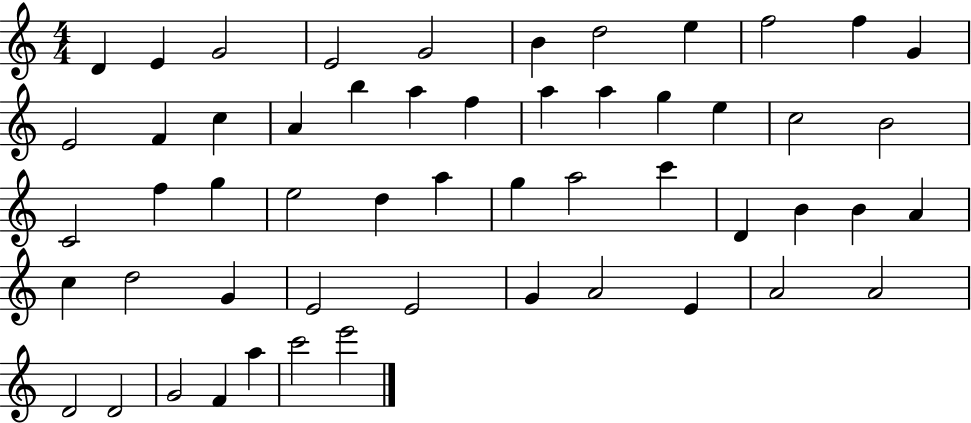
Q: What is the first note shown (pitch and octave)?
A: D4